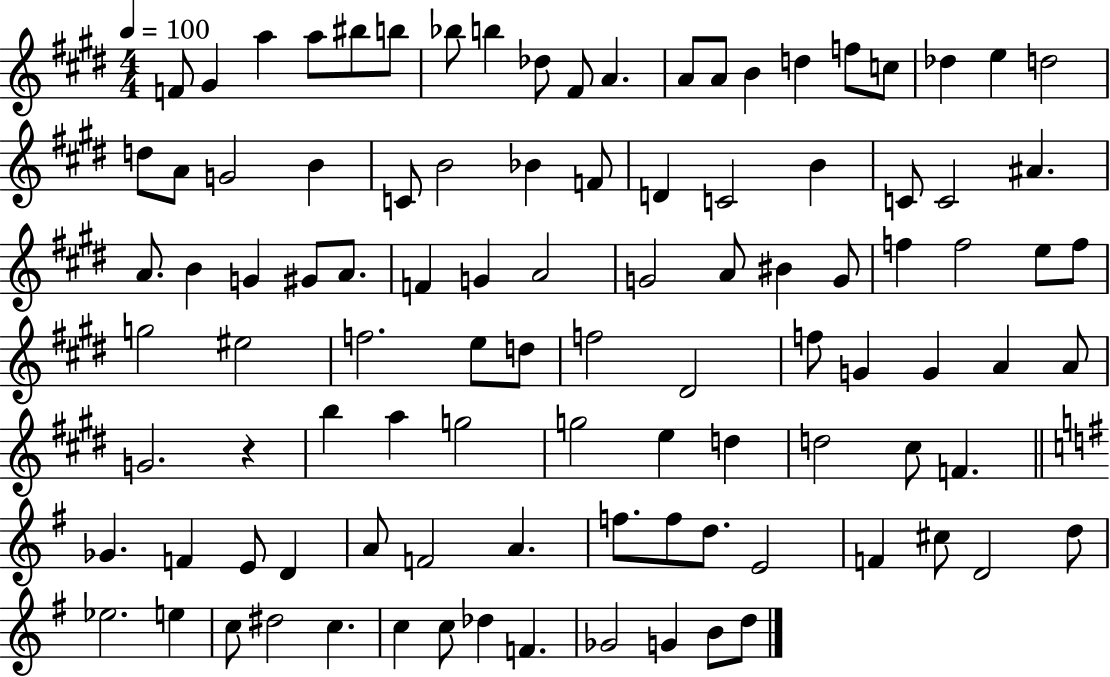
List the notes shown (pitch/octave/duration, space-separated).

F4/e G#4/q A5/q A5/e B#5/e B5/e Bb5/e B5/q Db5/e F#4/e A4/q. A4/e A4/e B4/q D5/q F5/e C5/e Db5/q E5/q D5/h D5/e A4/e G4/h B4/q C4/e B4/h Bb4/q F4/e D4/q C4/h B4/q C4/e C4/h A#4/q. A4/e. B4/q G4/q G#4/e A4/e. F4/q G4/q A4/h G4/h A4/e B#4/q G4/e F5/q F5/h E5/e F5/e G5/h E#5/h F5/h. E5/e D5/e F5/h D#4/h F5/e G4/q G4/q A4/q A4/e G4/h. R/q B5/q A5/q G5/h G5/h E5/q D5/q D5/h C#5/e F4/q. Gb4/q. F4/q E4/e D4/q A4/e F4/h A4/q. F5/e. F5/e D5/e. E4/h F4/q C#5/e D4/h D5/e Eb5/h. E5/q C5/e D#5/h C5/q. C5/q C5/e Db5/q F4/q. Gb4/h G4/q B4/e D5/e